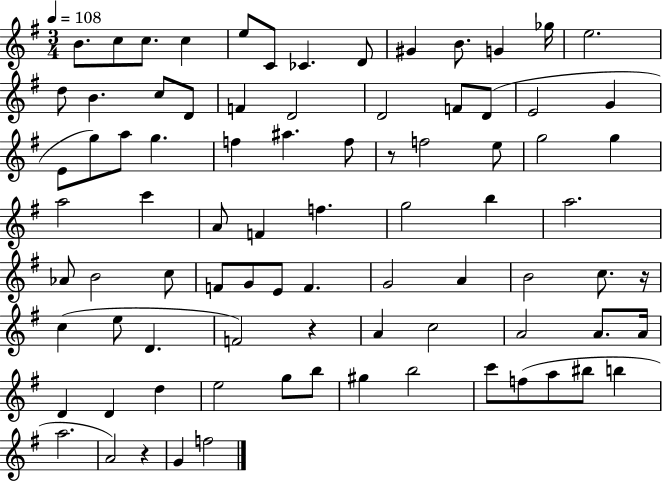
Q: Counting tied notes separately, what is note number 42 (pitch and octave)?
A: B5